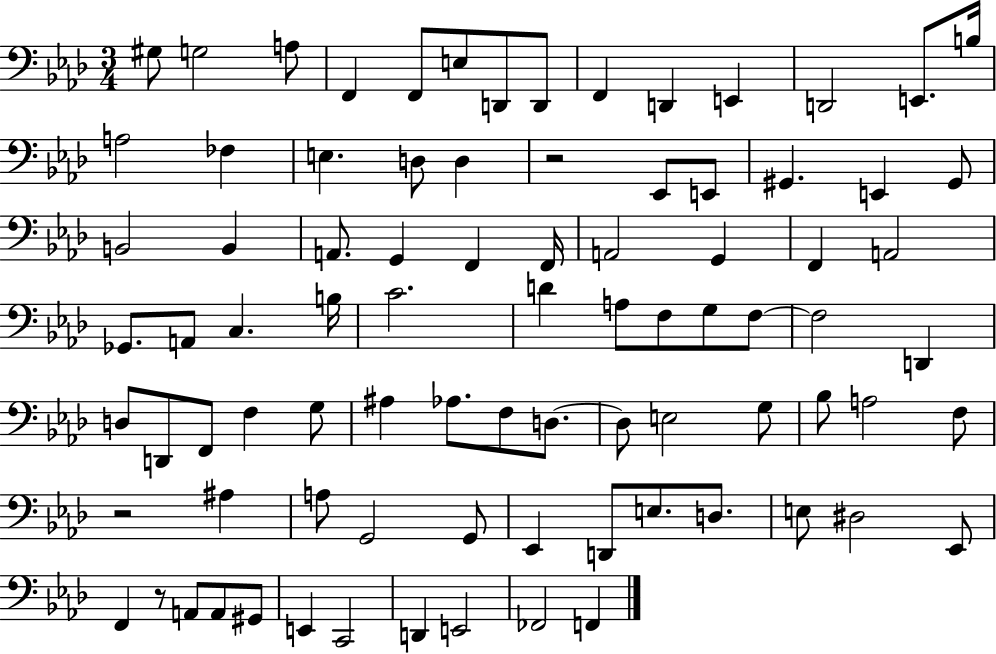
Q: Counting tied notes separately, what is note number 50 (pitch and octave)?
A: F3